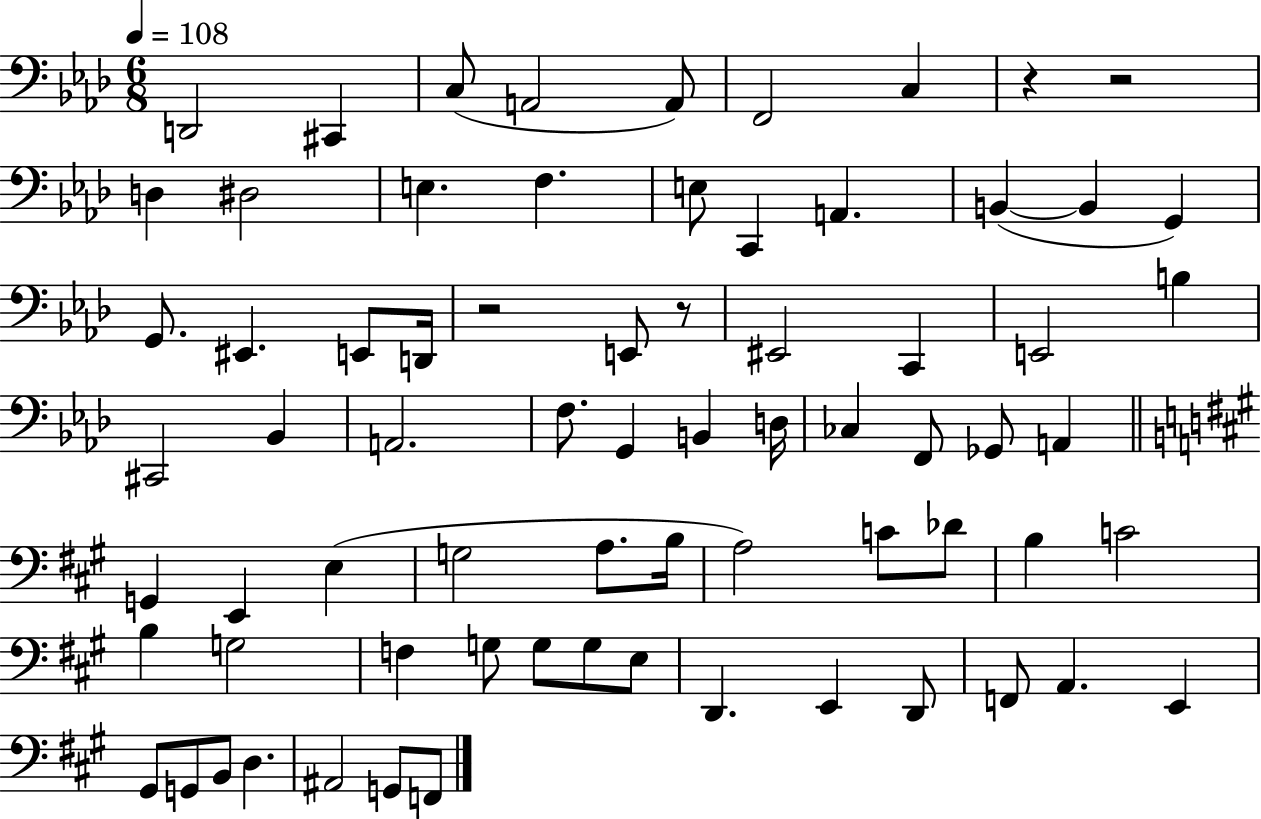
{
  \clef bass
  \numericTimeSignature
  \time 6/8
  \key aes \major
  \tempo 4 = 108
  d,2 cis,4 | c8( a,2 a,8) | f,2 c4 | r4 r2 | \break d4 dis2 | e4. f4. | e8 c,4 a,4. | b,4~( b,4 g,4) | \break g,8. eis,4. e,8 d,16 | r2 e,8 r8 | eis,2 c,4 | e,2 b4 | \break cis,2 bes,4 | a,2. | f8. g,4 b,4 d16 | ces4 f,8 ges,8 a,4 | \break \bar "||" \break \key a \major g,4 e,4 e4( | g2 a8. b16 | a2) c'8 des'8 | b4 c'2 | \break b4 g2 | f4 g8 g8 g8 e8 | d,4. e,4 d,8 | f,8 a,4. e,4 | \break gis,8 g,8 b,8 d4. | ais,2 g,8 f,8 | \bar "|."
}